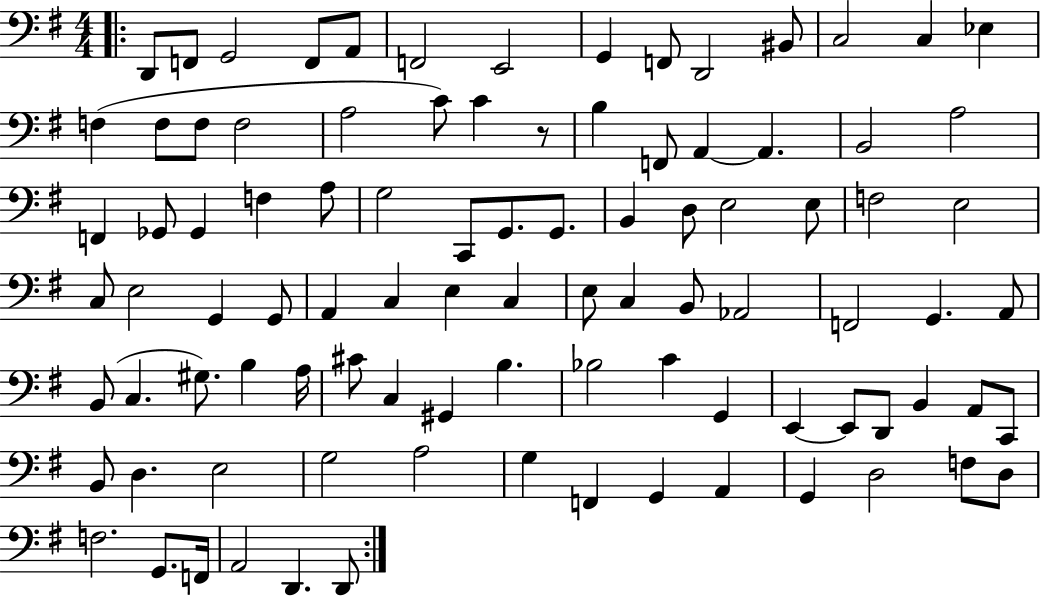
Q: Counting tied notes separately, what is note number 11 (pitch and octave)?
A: B#2